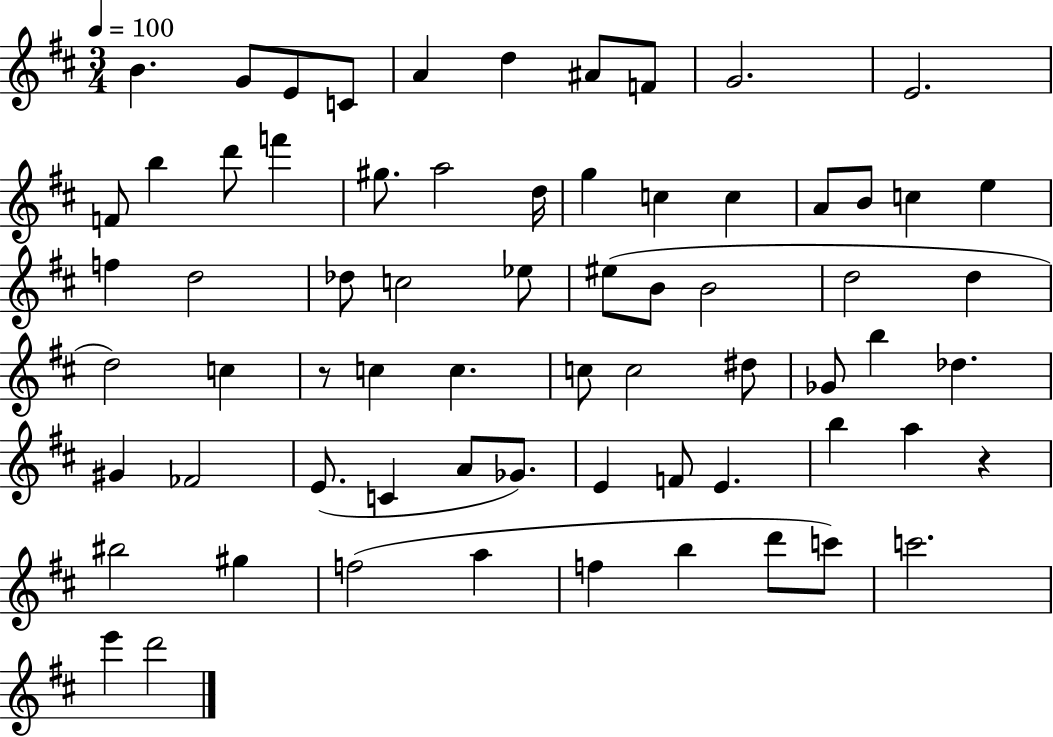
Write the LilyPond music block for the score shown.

{
  \clef treble
  \numericTimeSignature
  \time 3/4
  \key d \major
  \tempo 4 = 100
  b'4. g'8 e'8 c'8 | a'4 d''4 ais'8 f'8 | g'2. | e'2. | \break f'8 b''4 d'''8 f'''4 | gis''8. a''2 d''16 | g''4 c''4 c''4 | a'8 b'8 c''4 e''4 | \break f''4 d''2 | des''8 c''2 ees''8 | eis''8( b'8 b'2 | d''2 d''4 | \break d''2) c''4 | r8 c''4 c''4. | c''8 c''2 dis''8 | ges'8 b''4 des''4. | \break gis'4 fes'2 | e'8.( c'4 a'8 ges'8.) | e'4 f'8 e'4. | b''4 a''4 r4 | \break bis''2 gis''4 | f''2( a''4 | f''4 b''4 d'''8 c'''8) | c'''2. | \break e'''4 d'''2 | \bar "|."
}